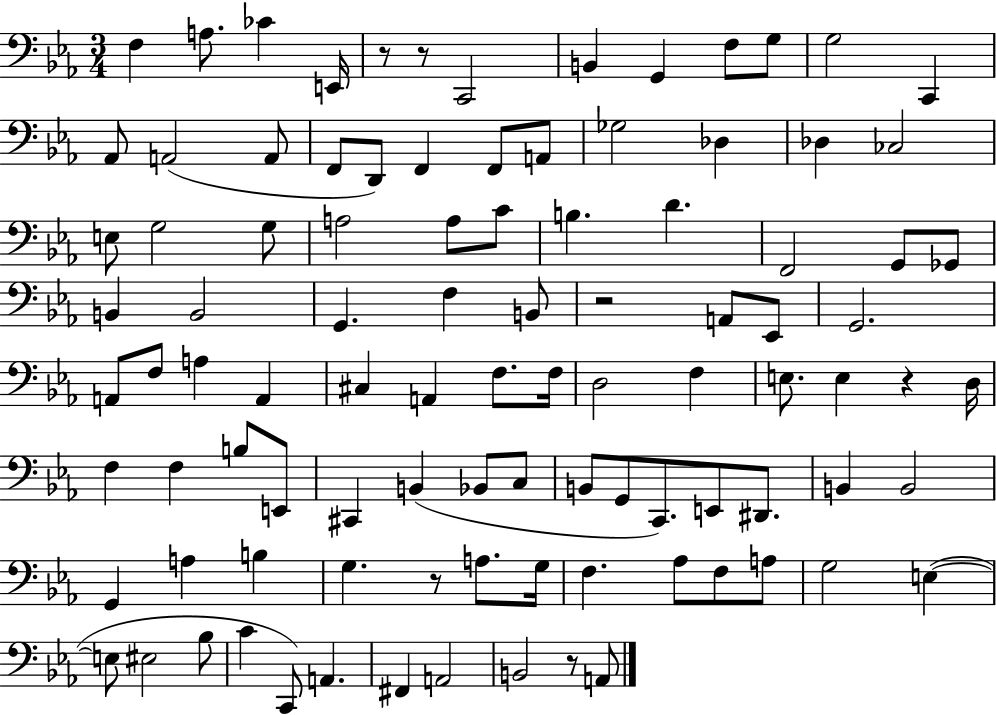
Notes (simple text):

F3/q A3/e. Cb4/q E2/s R/e R/e C2/h B2/q G2/q F3/e G3/e G3/h C2/q Ab2/e A2/h A2/e F2/e D2/e F2/q F2/e A2/e Gb3/h Db3/q Db3/q Cb3/h E3/e G3/h G3/e A3/h A3/e C4/e B3/q. D4/q. F2/h G2/e Gb2/e B2/q B2/h G2/q. F3/q B2/e R/h A2/e Eb2/e G2/h. A2/e F3/e A3/q A2/q C#3/q A2/q F3/e. F3/s D3/h F3/q E3/e. E3/q R/q D3/s F3/q F3/q B3/e E2/e C#2/q B2/q Bb2/e C3/e B2/e G2/e C2/e. E2/e D#2/e. B2/q B2/h G2/q A3/q B3/q G3/q. R/e A3/e. G3/s F3/q. Ab3/e F3/e A3/e G3/h E3/q E3/e E#3/h Bb3/e C4/q C2/e A2/q. F#2/q A2/h B2/h R/e A2/e